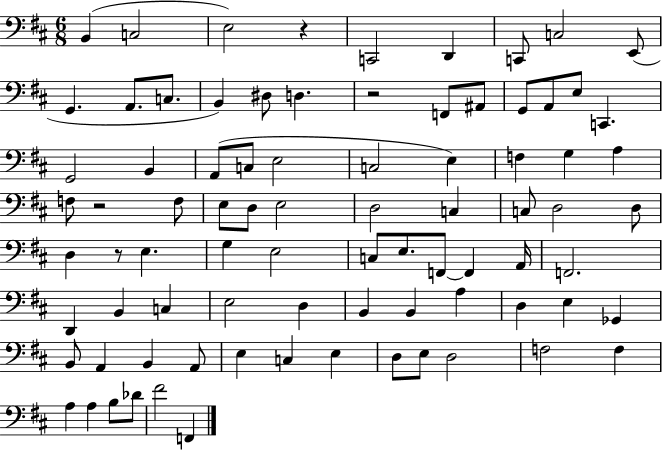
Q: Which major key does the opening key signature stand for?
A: D major